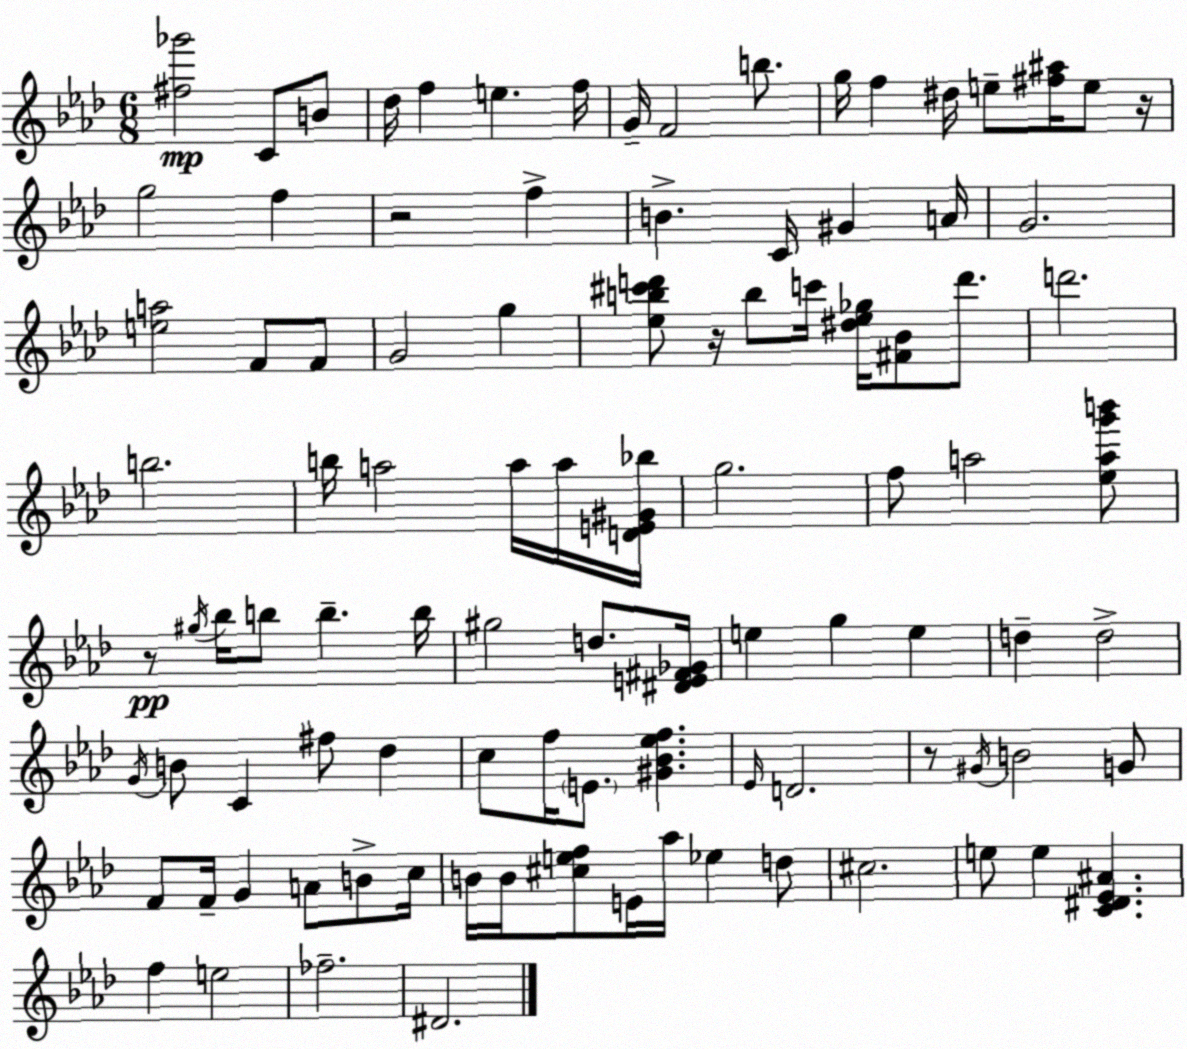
X:1
T:
M:6/8
L:1/8
K:Fm
!mp![^f_g']4 C =B | d/2 f2 =e3 f/2 | !tenuto!G/2 F4 =b3/2 | g/2 f2 ^d/2 !tenuto!=e [^f^a]/2 =e z/2 |
g4 f2 | z4 !accent!f2 | !accent!=B3 C/2 ^G2 =A/2 | G6 |
[=e=a]4 F F | G4 g2 | [e=b^c'=d'] z/2 =b =c'/2 [^de_g]/2 [^F_B] =d'3/2 | =d'6 |
=b6 | =b/2 =a4 =a/2 =a/2 [=D=E^G_b]/2 | g6 | f =a4 [e=ag'=b'] |
!pp!z {/^g/2} b/2 =b !tenuto!=b3 =b/2 | ^g4 =d3/2 [^D=E^F_G]/2 | =e2 g2 =e2 | !tenuto!=d2 !accent!=d4 |
{/G/2} =B C2 ^f d2 | c f/2 =E3/2 [^GB_ef]3 | {E/2} =D6 | z {/^G/2} =B4 =G |
F !tenuto!F/2 G2 =A !accent!=B c/2 | =B/2 =B/2 [^c=ef] =E/2 a/2 _e2 =d | ^c6 | =e =e2 [C^D_E^A]3 |
f2 =e4 | !tenuto!_f6 | ^D6 |]